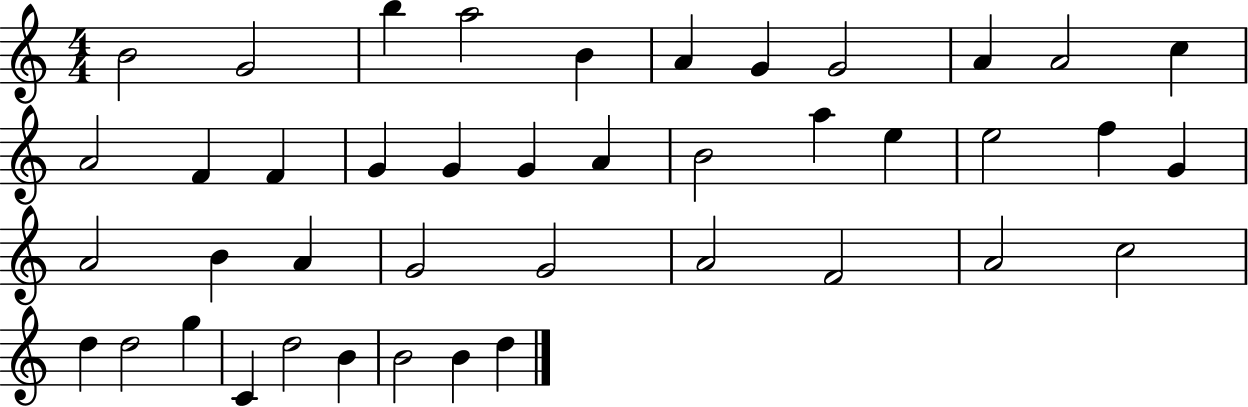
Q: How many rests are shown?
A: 0